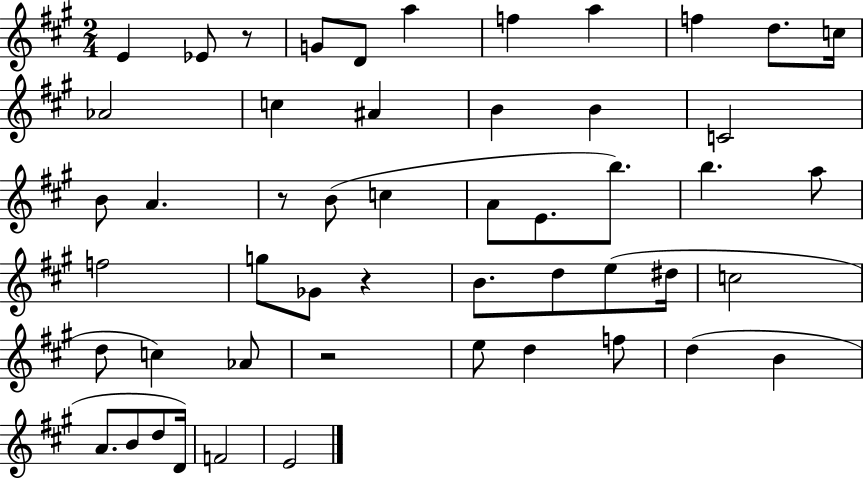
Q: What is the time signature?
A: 2/4